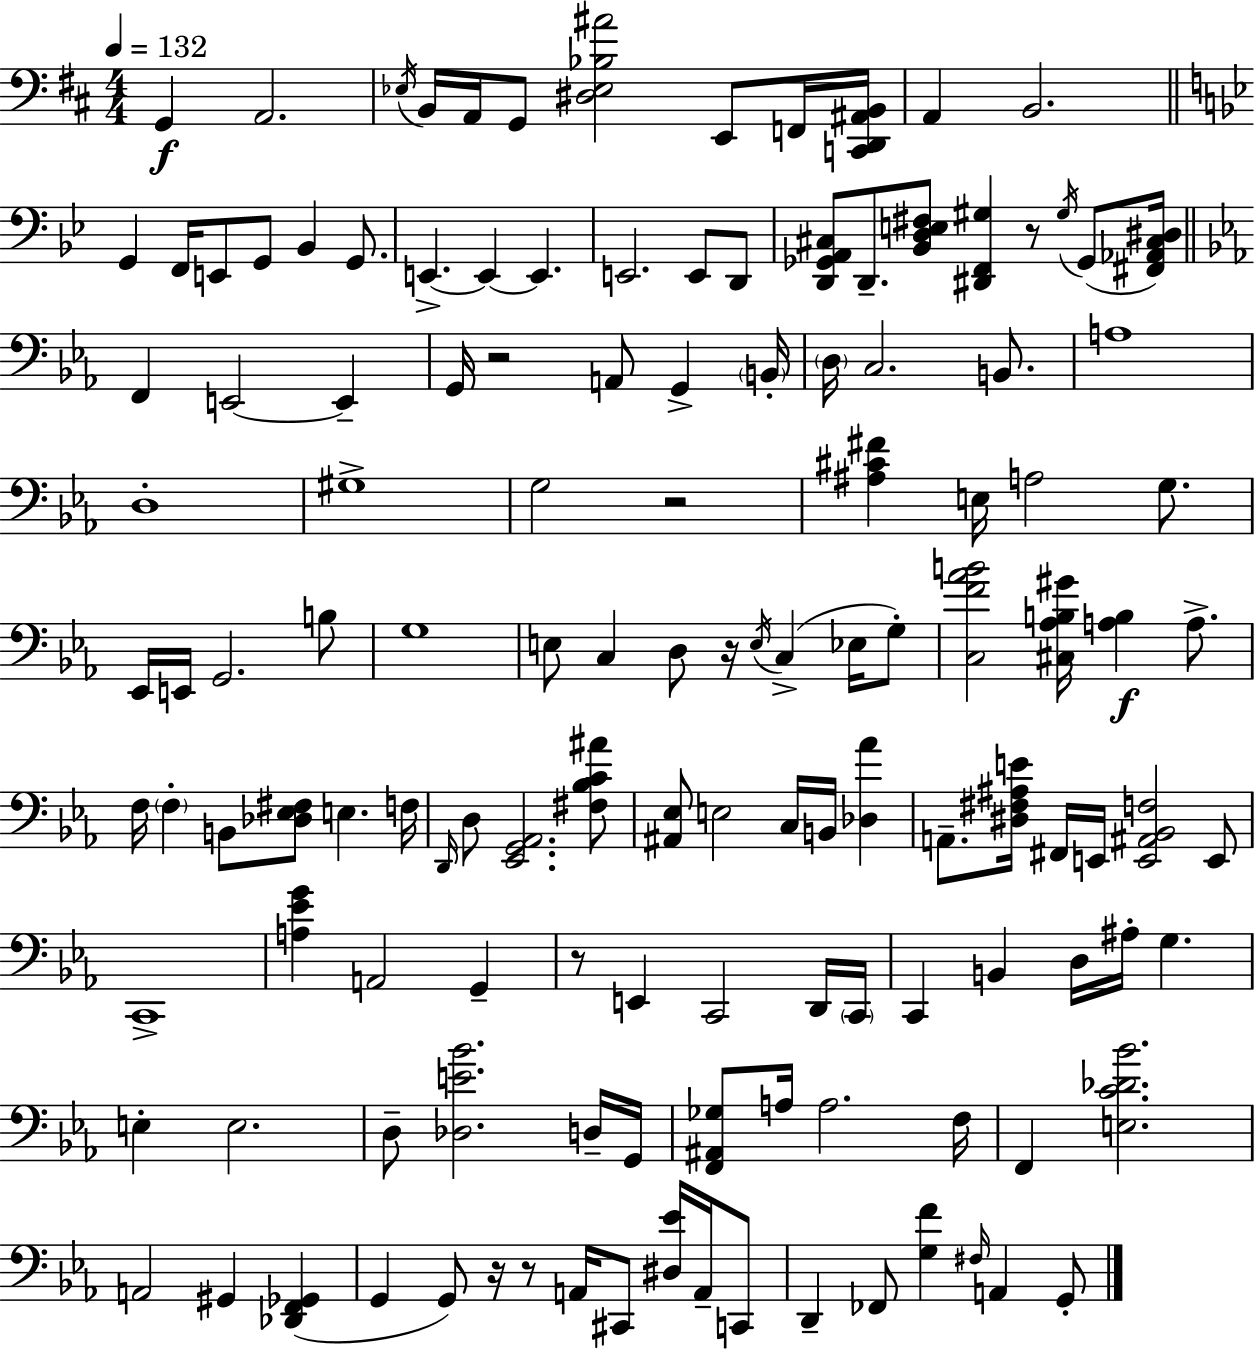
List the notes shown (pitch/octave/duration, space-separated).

G2/q A2/h. {Eb3/s} B2/s A2/s G2/e [D#3,Eb3,Bb3,A#4]/h E2/e F2/s [C2,D2,A#2,B2]/s A2/q B2/h. G2/q F2/s E2/e G2/e Bb2/q G2/e. E2/q. E2/q E2/q. E2/h. E2/e D2/e [D2,Gb2,A2,C#3]/e D2/e. [Bb2,D3,E3,F#3]/e [D#2,F2,G#3]/q R/e {G#3/s} Gb2/e [F#2,Ab2,C#3,D#3]/s F2/q E2/h E2/q G2/s R/h A2/e G2/q B2/s D3/s C3/h. B2/e. A3/w D3/w G#3/w G3/h R/h [A#3,C#4,F#4]/q E3/s A3/h G3/e. Eb2/s E2/s G2/h. B3/e G3/w E3/e C3/q D3/e R/s {E3/s} C3/q Eb3/s G3/e [C3,F4,Ab4,B4]/h [C#3,Ab3,B3,G#4]/s [A3,B3]/q A3/e. F3/s F3/q B2/e [Db3,Eb3,F#3]/e E3/q. F3/s {D2/s} D3/e [Eb2,G2,Ab2]/h. [F#3,Bb3,C4,A#4]/e [A#2,Eb3]/e E3/h C3/s B2/s [Db3,Ab4]/q A2/e. [D#3,F#3,A#3,E4]/s F#2/s E2/s [E2,A#2,Bb2,F3]/h E2/e C2/w [A3,Eb4,G4]/q A2/h G2/q R/e E2/q C2/h D2/s C2/s C2/q B2/q D3/s A#3/s G3/q. E3/q E3/h. D3/e [Db3,E4,Bb4]/h. D3/s G2/s [F2,A#2,Gb3]/e A3/s A3/h. F3/s F2/q [E3,C4,Db4,Bb4]/h. A2/h G#2/q [Db2,F2,Gb2]/q G2/q G2/e R/s R/e A2/s C#2/e [D#3,Eb4]/s A2/s C2/e D2/q Fb2/e [G3,F4]/q {F#3/s} A2/q G2/e